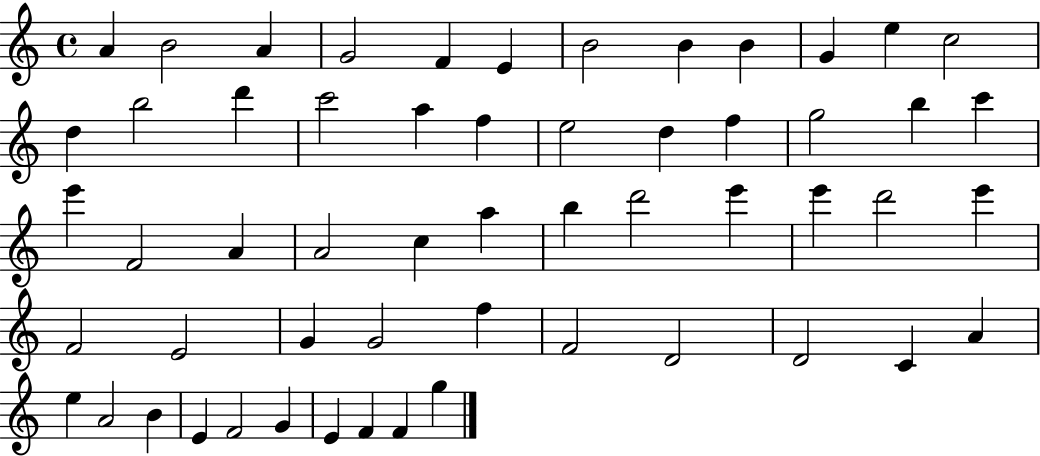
{
  \clef treble
  \time 4/4
  \defaultTimeSignature
  \key c \major
  a'4 b'2 a'4 | g'2 f'4 e'4 | b'2 b'4 b'4 | g'4 e''4 c''2 | \break d''4 b''2 d'''4 | c'''2 a''4 f''4 | e''2 d''4 f''4 | g''2 b''4 c'''4 | \break e'''4 f'2 a'4 | a'2 c''4 a''4 | b''4 d'''2 e'''4 | e'''4 d'''2 e'''4 | \break f'2 e'2 | g'4 g'2 f''4 | f'2 d'2 | d'2 c'4 a'4 | \break e''4 a'2 b'4 | e'4 f'2 g'4 | e'4 f'4 f'4 g''4 | \bar "|."
}